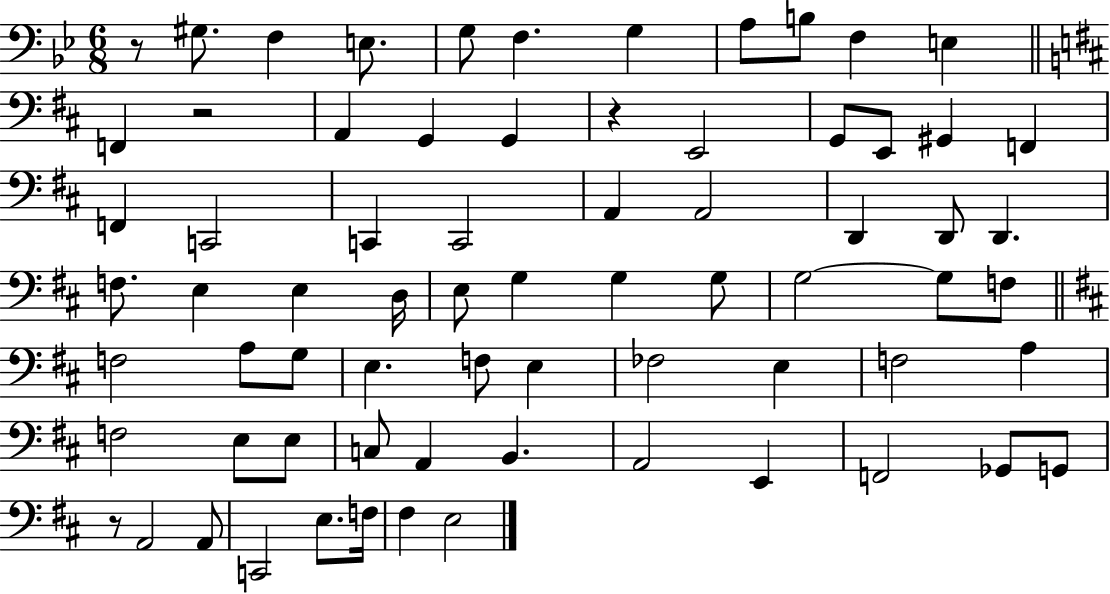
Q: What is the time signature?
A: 6/8